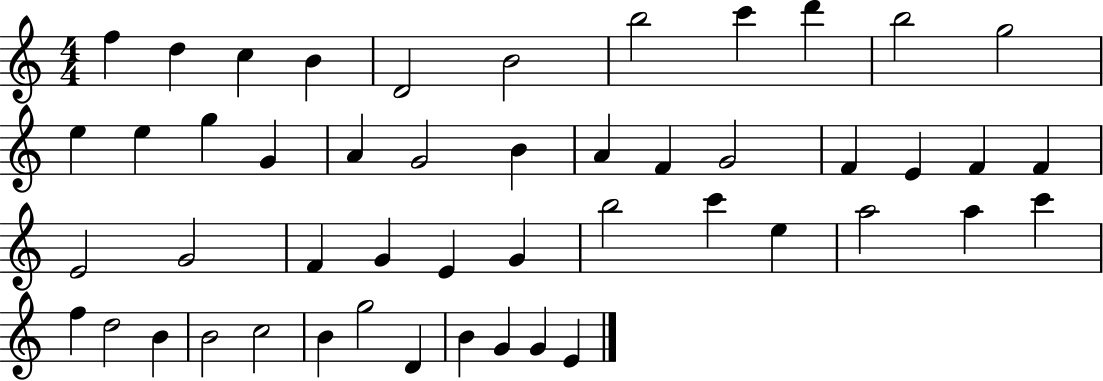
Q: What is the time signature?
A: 4/4